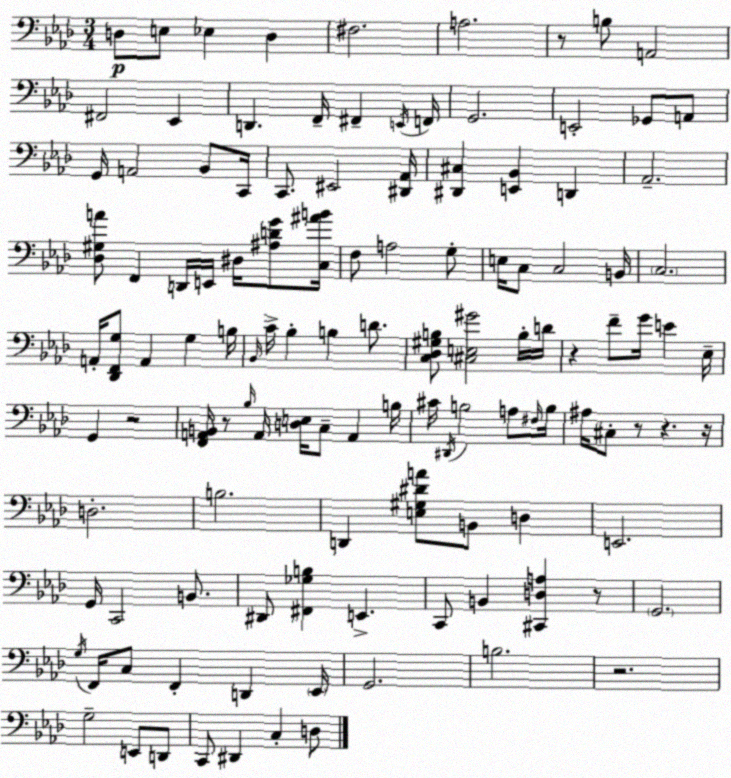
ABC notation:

X:1
T:
M:3/4
L:1/8
K:Fm clef=bass
!p!=D, =E, _E,2 =D,2 | ^F,6 | =A,6 | z =B, =A,,4 |
^F,,4 E,,2 | =D,,3 !tenuto!F,,/2 !tenuto!^F,,2 {/=E,,/2} =F,,/2 | G,,6 | .=E,,4 _G,, =A,, |
G,,/2 =A,,4 B,, C,,/2 | C,,3/2 ^E,,4 [^D,,A,,]/2 | [^D,,^C,]2 [=E,,B,,]2 =D,,2 | !tenuto!A,,6 |
[D,^G,=A] F,,2 =D,,/2 =E,,/2 ^D,/2 [^A,=D=G] [C,^A=B]/2 | F, =A,4 .G, | =E,/2 C, C,4 =B,,/2 | C,6 |
.=A,,/2 [D,,F,,G,] =A,,2 G,2 =B,/2 | {B,,/2} !accent!C/2 .B,2 =B,2 =D3/2 | [C,D,^G,=B,] [^C,=E,^G]4 .=B,/2 =D/2 | z2 !tenuto!F G/2 =E2 !tenuto!_E,/2 |
G,,2 z4 | [F,,=A,,=B,,]/2 z {_B,/2} =A,,/2 [=D,=E,]/2 !tenuto!C, =A,,2 =B,/2 | ^C/2 {/^D,,/2} =B,4 =A, {^F,/2} =B,/2 | ^A,/2 .^C, z z3 z/2 |
.=D,6 | =B,6 | =D,,2 [=E,^G,^D=A] =B,, =D,2 | =E,,6 |
G,,/2 C,,4 =B,,3/2 | ^D,, [^F,,_G,=B,]2 !accent!=E,,3 | C,, =B,,2 [^C,,=D,=A,]2 z | G,,6 |
{/G,/2} F,,/2 C, .F,,2 =D,,2 E,,/2 | G,,6 | =B,6 | z6 |
!tenuto!G,4 =E,, =D,, | C,, ^D,,2 .C,2 =D, |]